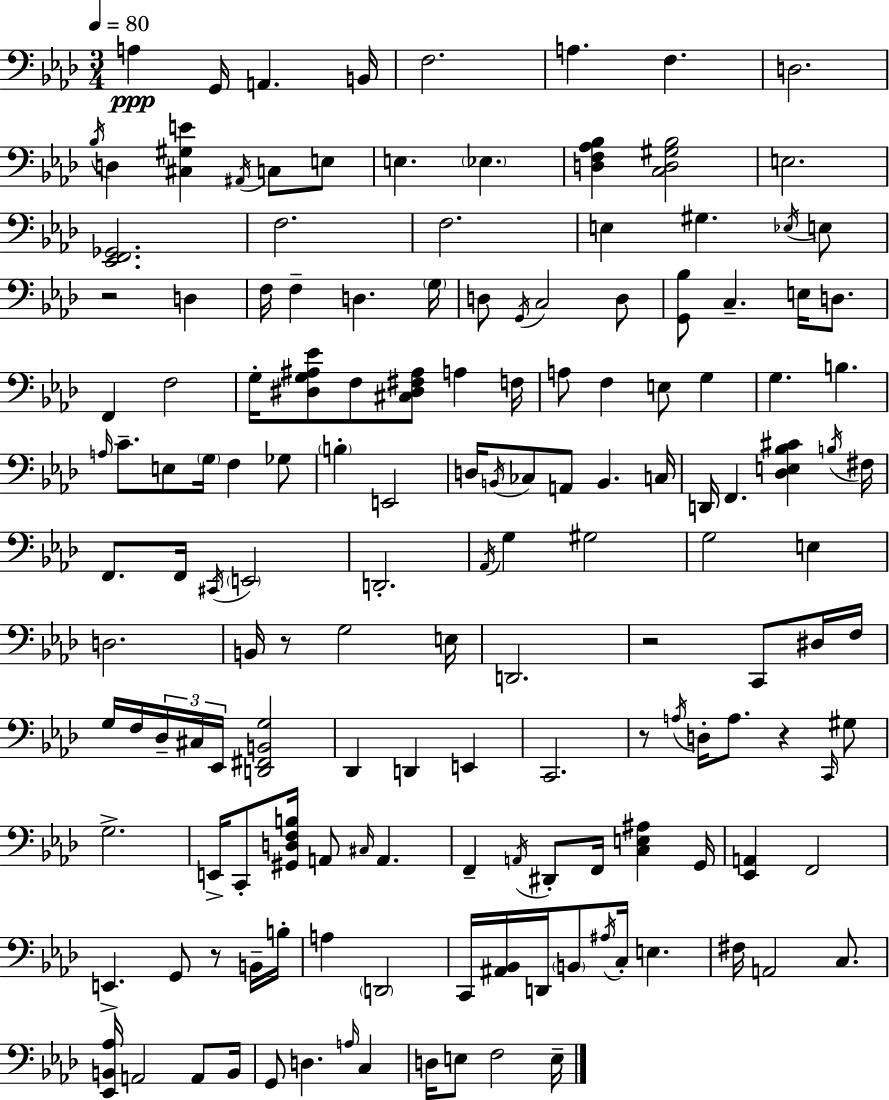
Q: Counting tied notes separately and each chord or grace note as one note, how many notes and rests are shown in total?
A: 154